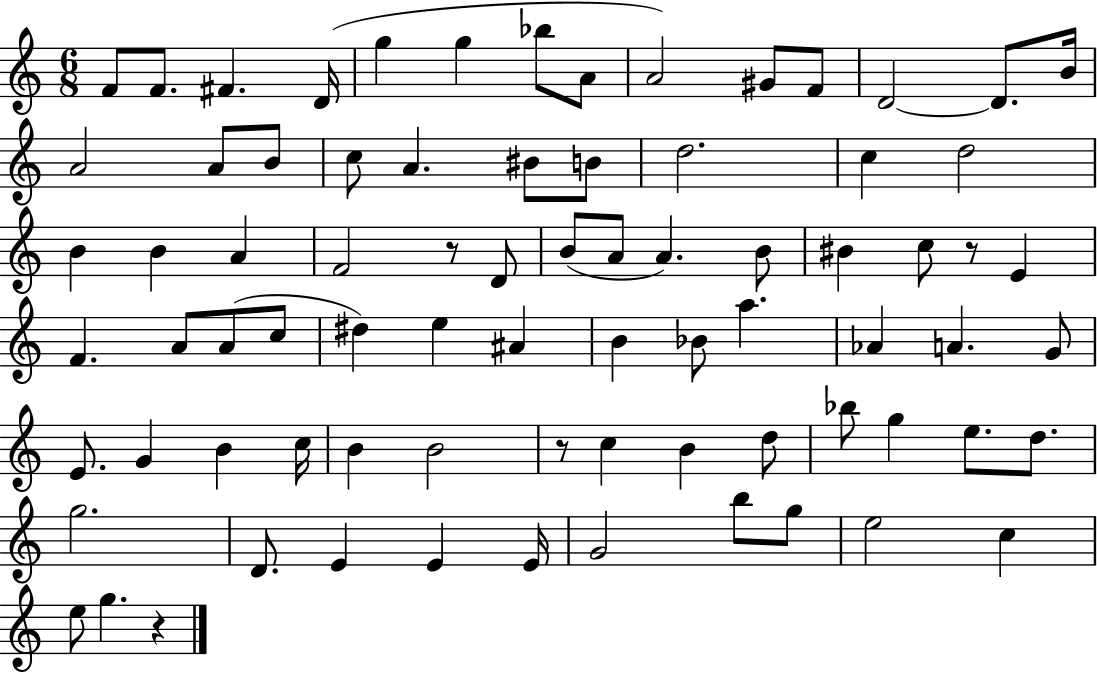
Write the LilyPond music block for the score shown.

{
  \clef treble
  \numericTimeSignature
  \time 6/8
  \key c \major
  f'8 f'8. fis'4. d'16( | g''4 g''4 bes''8 a'8 | a'2) gis'8 f'8 | d'2~ d'8. b'16 | \break a'2 a'8 b'8 | c''8 a'4. bis'8 b'8 | d''2. | c''4 d''2 | \break b'4 b'4 a'4 | f'2 r8 d'8 | b'8( a'8 a'4.) b'8 | bis'4 c''8 r8 e'4 | \break f'4. a'8 a'8( c''8 | dis''4) e''4 ais'4 | b'4 bes'8 a''4. | aes'4 a'4. g'8 | \break e'8. g'4 b'4 c''16 | b'4 b'2 | r8 c''4 b'4 d''8 | bes''8 g''4 e''8. d''8. | \break g''2. | d'8. e'4 e'4 e'16 | g'2 b''8 g''8 | e''2 c''4 | \break e''8 g''4. r4 | \bar "|."
}